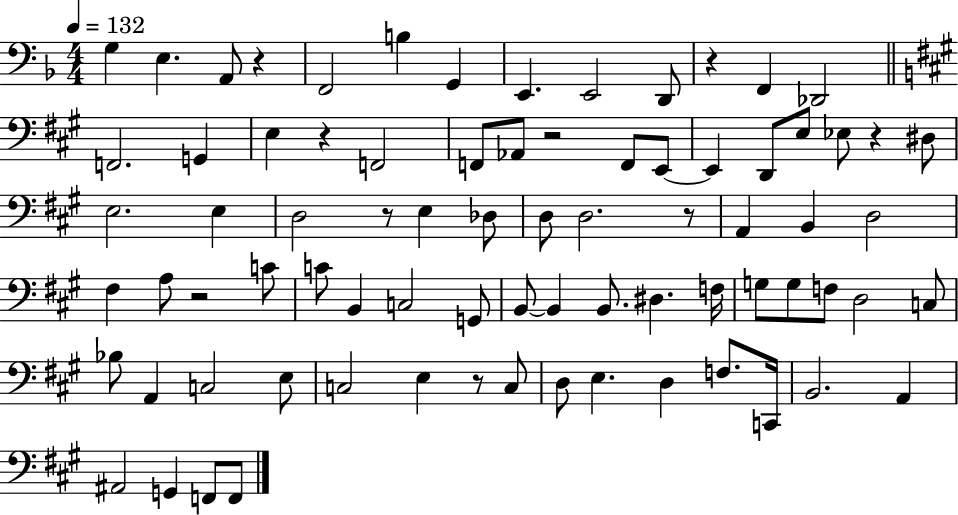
G3/q E3/q. A2/e R/q F2/h B3/q G2/q E2/q. E2/h D2/e R/q F2/q Db2/h F2/h. G2/q E3/q R/q F2/h F2/e Ab2/e R/h F2/e E2/e E2/q D2/e E3/e Eb3/e R/q D#3/e E3/h. E3/q D3/h R/e E3/q Db3/e D3/e D3/h. R/e A2/q B2/q D3/h F#3/q A3/e R/h C4/e C4/e B2/q C3/h G2/e B2/e B2/q B2/e. D#3/q. F3/s G3/e G3/e F3/e D3/h C3/e Bb3/e A2/q C3/h E3/e C3/h E3/q R/e C3/e D3/e E3/q. D3/q F3/e. C2/s B2/h. A2/q A#2/h G2/q F2/e F2/e